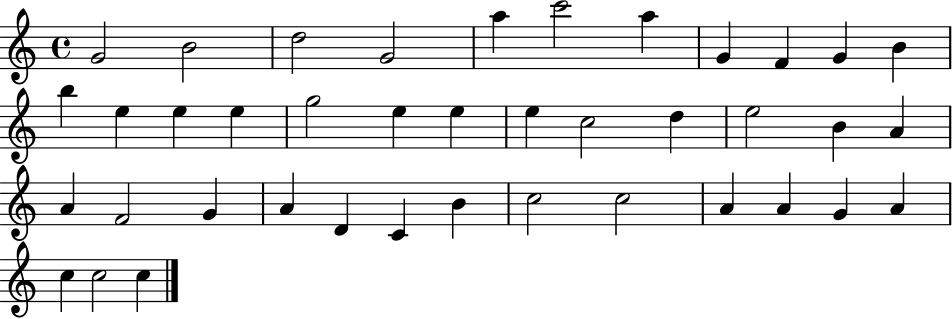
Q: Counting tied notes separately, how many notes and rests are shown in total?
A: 40